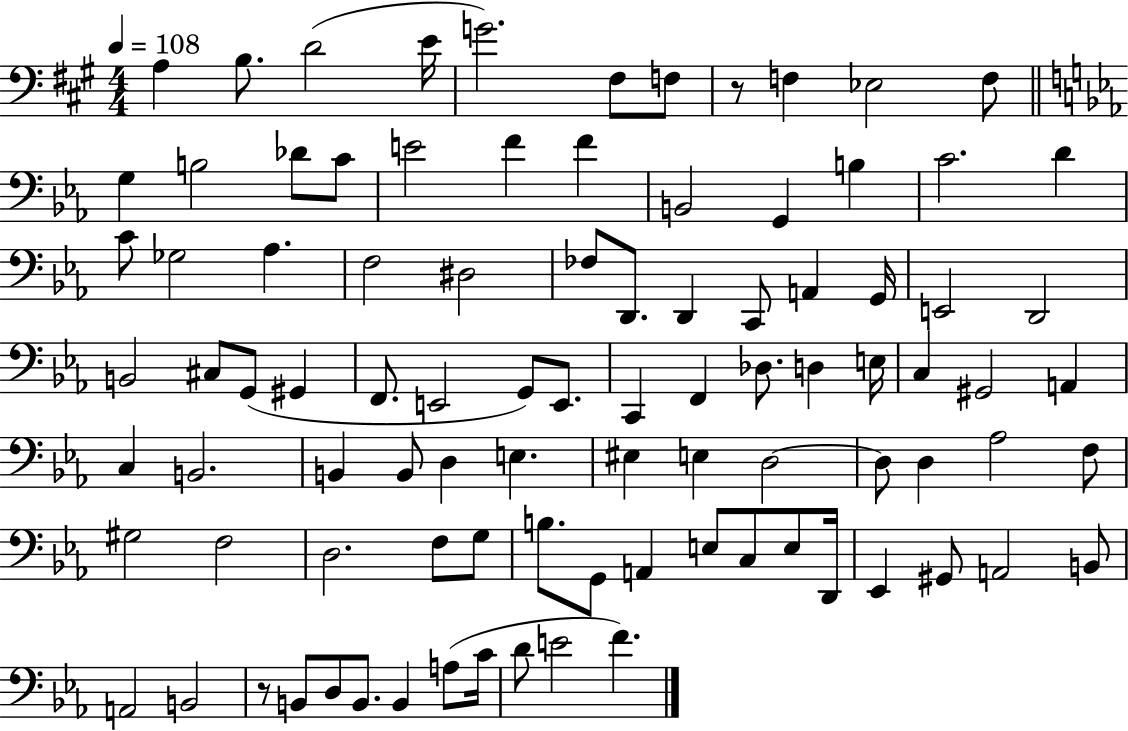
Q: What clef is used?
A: bass